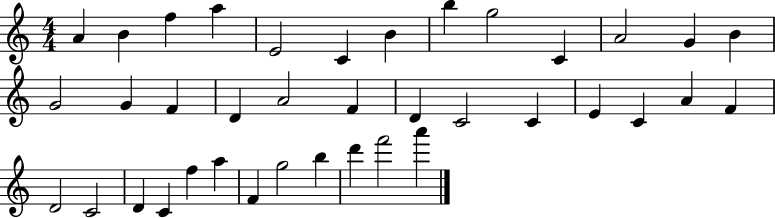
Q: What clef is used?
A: treble